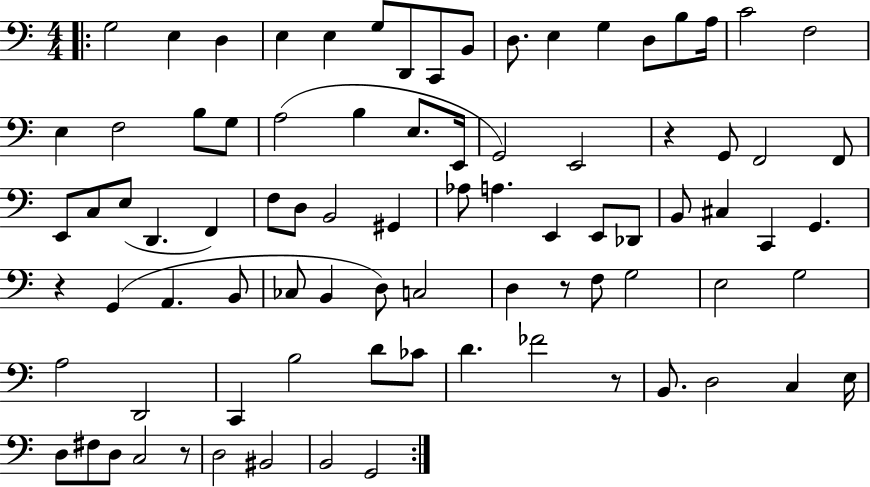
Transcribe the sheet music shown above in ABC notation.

X:1
T:
M:4/4
L:1/8
K:C clef=bass
|: G,4 E,2 D,2 | E,2 E,2 G, D,, C,, B,, | D,3/2 E,2 G,2 D, B, A,/2 | C4 F,4 |
E,2 F,4 B, G, | (A,4 B,2 E,3/2 E,,/2 | G,,4) E,,4 | z2 G,, F,,4 F,, |
E,, C, (E, D,,3 F,,2) | F, D, B,,4 ^G,,2 | _A, =A,3 E,,2 E,, _D,, | B,, ^C,2 =C,,2 G,,3 |
z2 (G,,2 A,,3 B,, | _C, B,,2 D,) =C,4 | D,2 z F, G,4 | E,4 G,4 |
A,4 D,,4 | C,,2 B,4 D _C | D3 _F4 z | B,,3/2 D,4 C,2 E,/2 |
D, ^F, D, C,4 z | D,4 ^B,,4 | B,,4 G,,4 :|